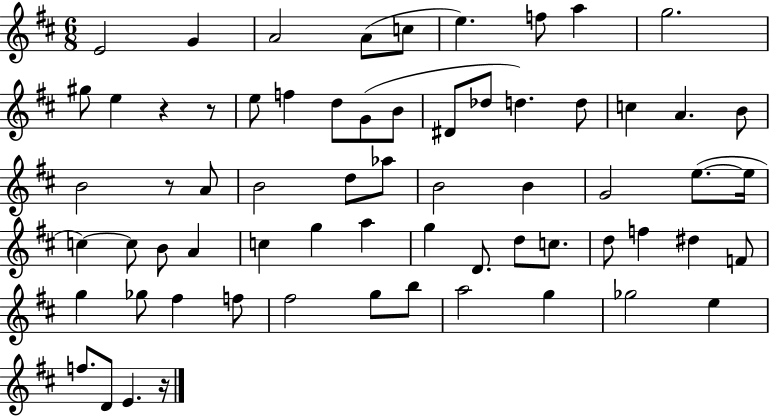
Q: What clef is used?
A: treble